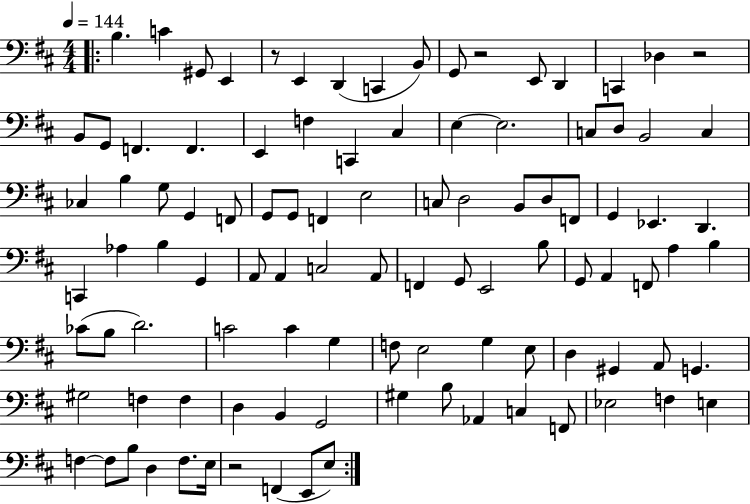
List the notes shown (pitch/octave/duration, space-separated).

B3/q. C4/q G#2/e E2/q R/e E2/q D2/q C2/q B2/e G2/e R/h E2/e D2/q C2/q Db3/q R/h B2/e G2/e F2/q. F2/q. E2/q F3/q C2/q C#3/q E3/q E3/h. C3/e D3/e B2/h C3/q Cb3/q B3/q G3/e G2/q F2/e G2/e G2/e F2/q E3/h C3/e D3/h B2/e D3/e F2/e G2/q Eb2/q. D2/q. C2/q Ab3/q B3/q G2/q A2/e A2/q C3/h A2/e F2/q G2/e E2/h B3/e G2/e A2/q F2/e A3/q B3/q Cb4/e B3/e D4/h. C4/h C4/q G3/q F3/e E3/h G3/q E3/e D3/q G#2/q A2/e G2/q. G#3/h F3/q F3/q D3/q B2/q G2/h G#3/q B3/e Ab2/q C3/q F2/e Eb3/h F3/q E3/q F3/q F3/e B3/e D3/q F3/e. E3/s R/h F2/q E2/e E3/e